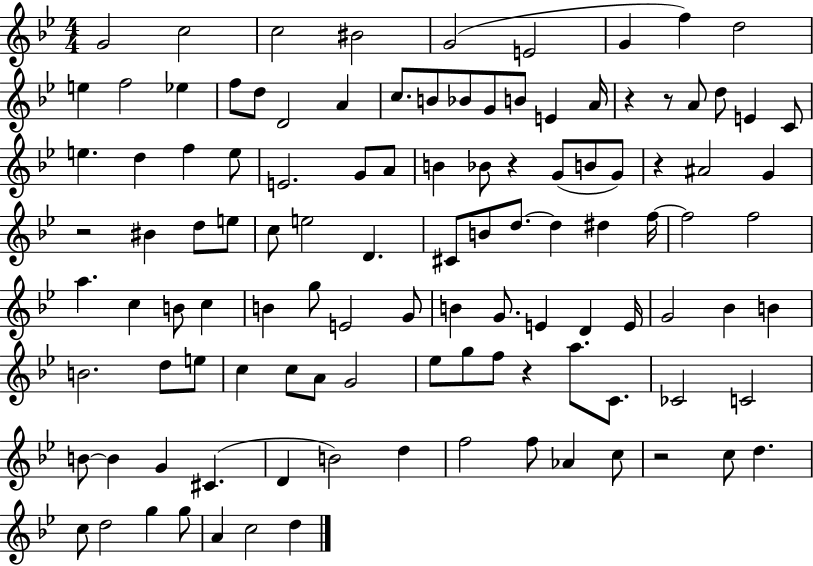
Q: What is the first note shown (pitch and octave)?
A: G4